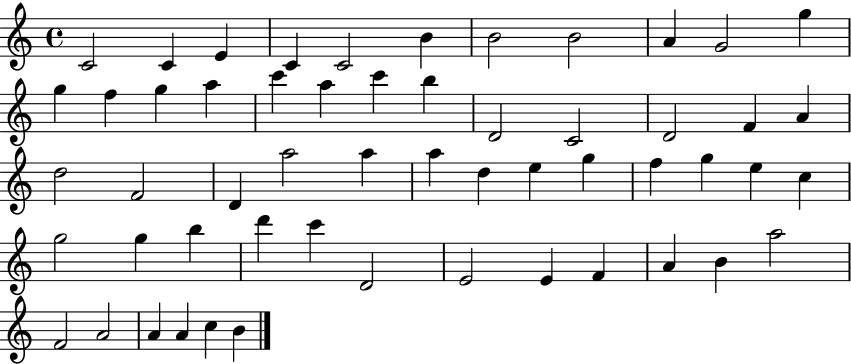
C4/h C4/q E4/q C4/q C4/h B4/q B4/h B4/h A4/q G4/h G5/q G5/q F5/q G5/q A5/q C6/q A5/q C6/q B5/q D4/h C4/h D4/h F4/q A4/q D5/h F4/h D4/q A5/h A5/q A5/q D5/q E5/q G5/q F5/q G5/q E5/q C5/q G5/h G5/q B5/q D6/q C6/q D4/h E4/h E4/q F4/q A4/q B4/q A5/h F4/h A4/h A4/q A4/q C5/q B4/q